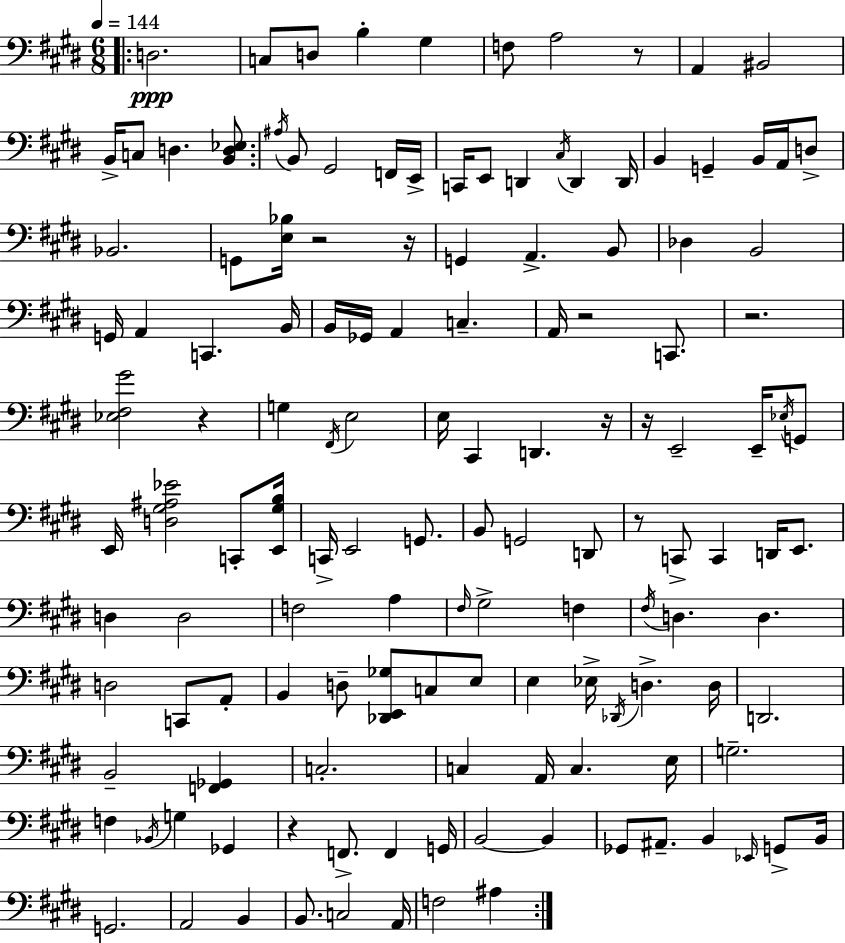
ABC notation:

X:1
T:
M:6/8
L:1/8
Q:1/4=144
K:E clef=bass
|: !ppp!=D,6 | =C, =D, .B,2 G,2 | =F, A,4 z | A,,2 ^B,,4 |
!accent!B,,/2 =C, =D,3 [B,,=D,_E,]3/2 | {/^A,/2} B,, G,,4 =F,,/2 !accent!E,,/2 | =C,,/2 E,, =D,,2 {/^C,/2} =D,,2 =D,,/2 | B,,2 !tenuto!=G,,2 B,,/2 A,,/2 !accent!=D, |
_B,,6 | =G,, [E,_B,]/2 z4 z/2 | =G,,2 !accent!A,,3 B,, | _D,2 B,,4 |
=G,,/2 A,,2 =C,,3 B,,/2 | B,,/2 _G,,/2 A,,2 !tenuto!=C,3 | A,,/2 z4 =C,,3/2 | z6 |
[_E,F,G]4 z2 | =G,2 {/F,,/2} E,4 | E,/2 C,,2 =D,,3 z/2 | z/2 !tenuto!E,,4 !tenuto!E,,/2 {/_E,/2} =G,, |
E,,/2 [=D,G,^A,_E]4 .=C,, [=E,,G,B,]/2 | !accent!=C,,/2 E,,4 =G,,3/2 | B,, =G,,4 =D,, | z !accent!=C,, =C,,2 =D,,/2 E,,3/2 |
=D,2 =D,4 | =F,4 A,2 | {F,/2} !accent!G,4 =F,2 | {/F,/2} =D,3 =D,3 |
=D,4 =C,, .A,, | B,,2 !tenuto!=D, [_D,,E,,_G,] =C, E, | E,2 !accent!_E,/2 {/_D,,/2} !accent!=D,3 =D,/2 | =D,,6 |
!tenuto!B,,4 [=F,,_G,,]2 | .=C,6 | =C,2 A,,/2 =C,3 E,/2 | !tenuto!=G,6 |
=F,2 {/_B,,/2} =G,2 _G,,2 | z2 !accent!=F,,3/2 =F,,2 =G,,/2 | B,,4- B,,2 | _G,, !tenuto!^A,,3/2 B,,2 {_E,,/2} !accent!=G,, B,,/2 |
=G,,6 | A,,4 B,,2 | B,,3/2 =C,4 A,,/2 | =F,4 ^A,2 :|